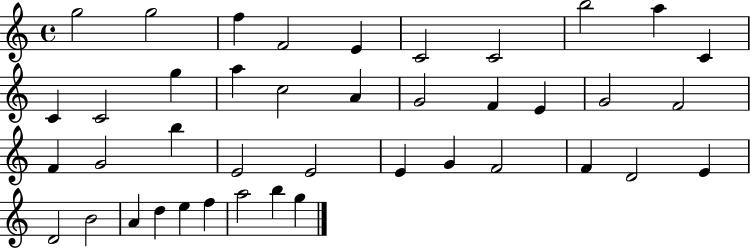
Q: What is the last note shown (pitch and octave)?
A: G5